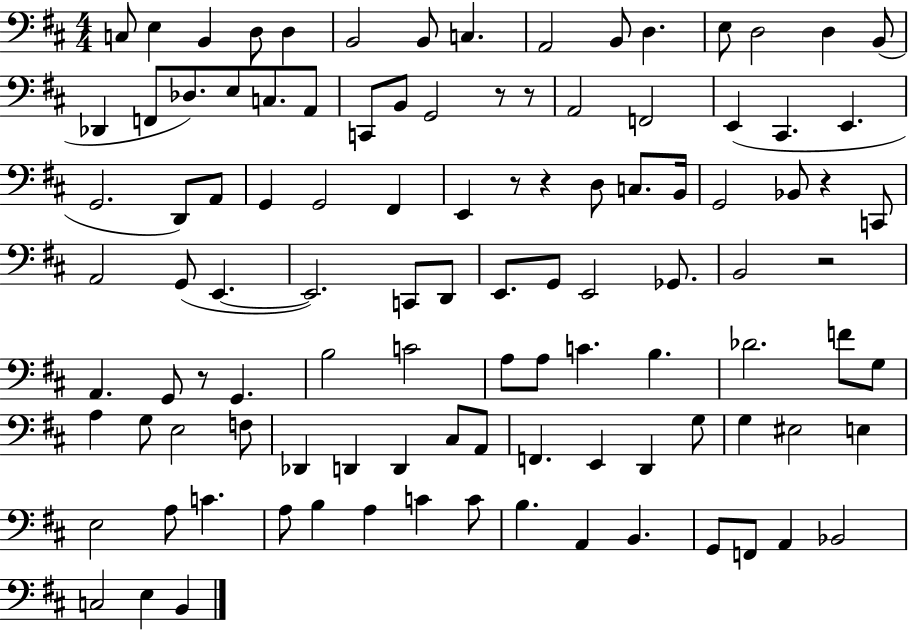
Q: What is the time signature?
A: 4/4